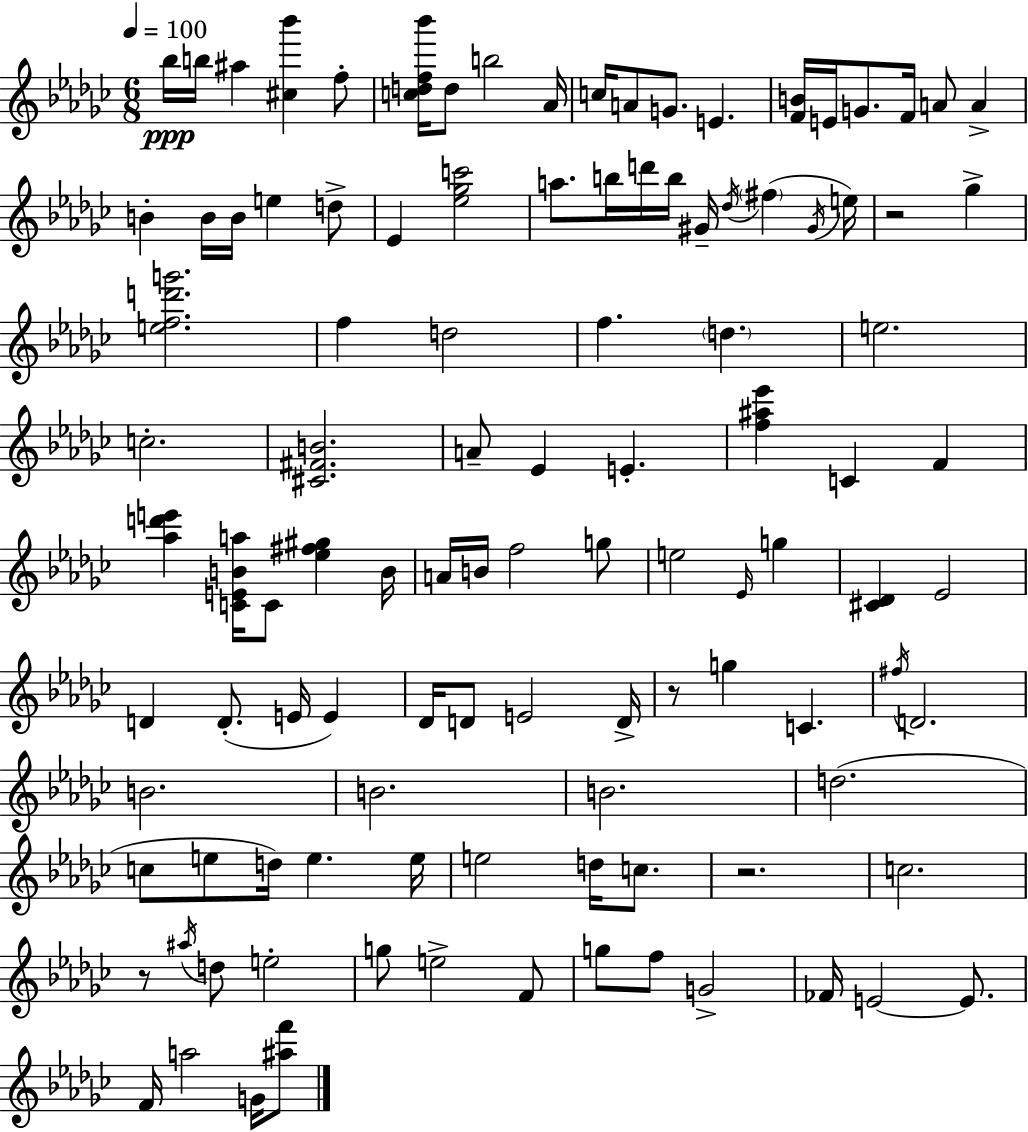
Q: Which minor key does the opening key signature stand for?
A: Eb minor